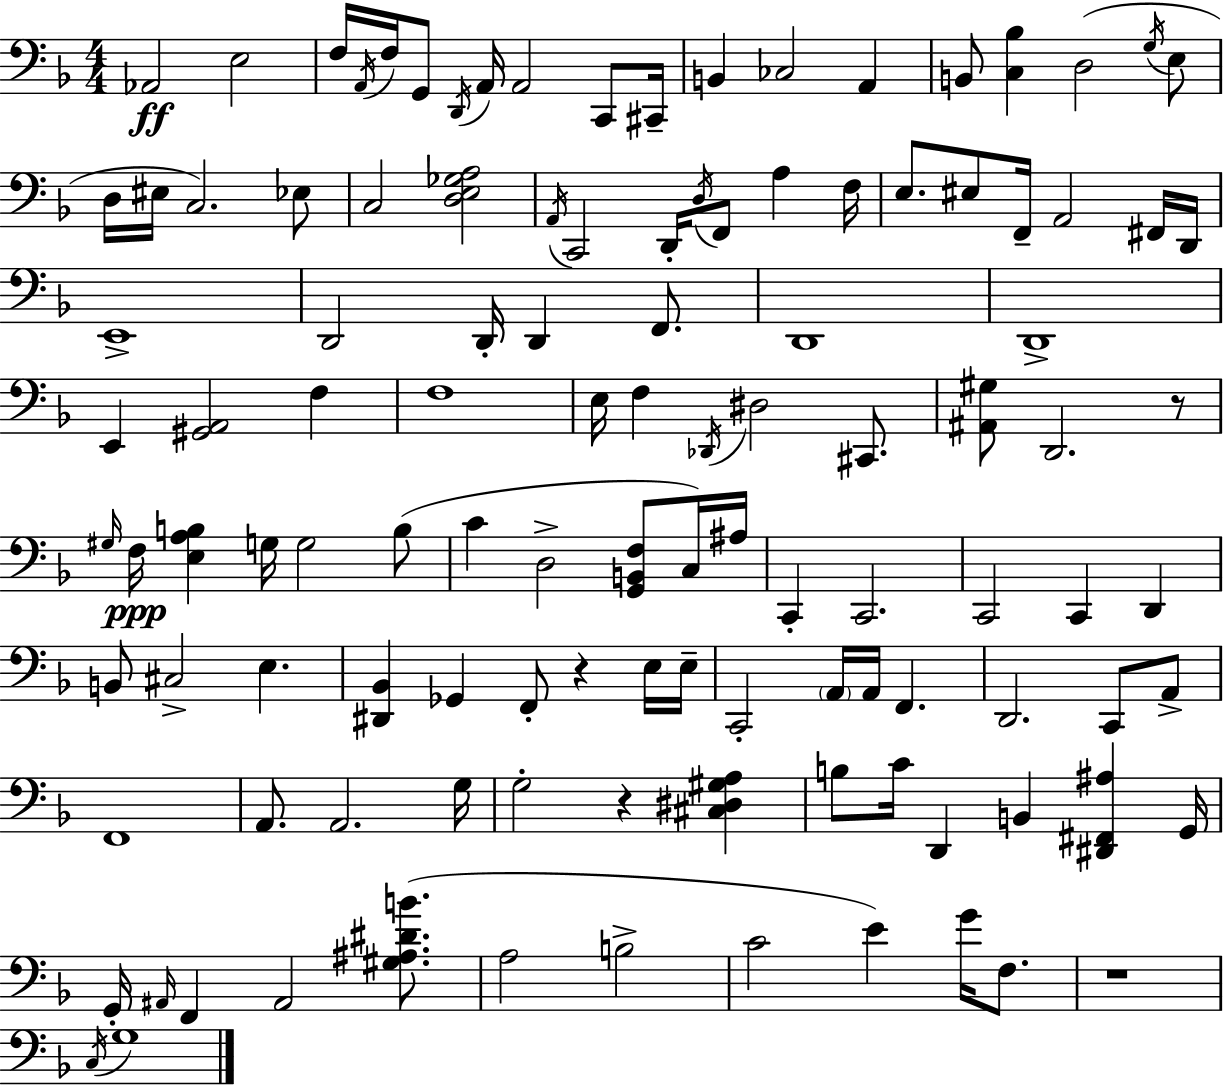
Ab2/h E3/h F3/s {A2/s} F3/s G2/e {D2/s} A2/s A2/h C2/e C#2/s B2/q Cb3/h A2/q B2/e [C3,Bb3]/q D3/h {G3/s} E3/e D3/s E#3/s C3/h. Eb3/e C3/h [D3,E3,Gb3,A3]/h {A2/s} C2/h D2/s {D3/s} F2/e A3/q F3/s E3/e. E#3/e F2/s A2/h F#2/s D2/s E2/w D2/h D2/s D2/q F2/e. D2/w D2/w E2/q [G#2,A2]/h F3/q F3/w E3/s F3/q {Db2/s} D#3/h C#2/e. [A#2,G#3]/e D2/h. R/e {G#3/s} F3/s [E3,A3,B3]/q G3/s G3/h B3/e C4/q D3/h [G2,B2,F3]/e C3/s A#3/s C2/q C2/h. C2/h C2/q D2/q B2/e C#3/h E3/q. [D#2,Bb2]/q Gb2/q F2/e R/q E3/s E3/s C2/h A2/s A2/s F2/q. D2/h. C2/e A2/e F2/w A2/e. A2/h. G3/s G3/h R/q [C#3,D#3,G#3,A3]/q B3/e C4/s D2/q B2/q [D#2,F#2,A#3]/q G2/s G2/s {A#2/s} F2/q A#2/h [G#3,A#3,D#4,B4]/e. A3/h B3/h C4/h E4/q G4/s F3/e. R/w {C3/s} G3/w